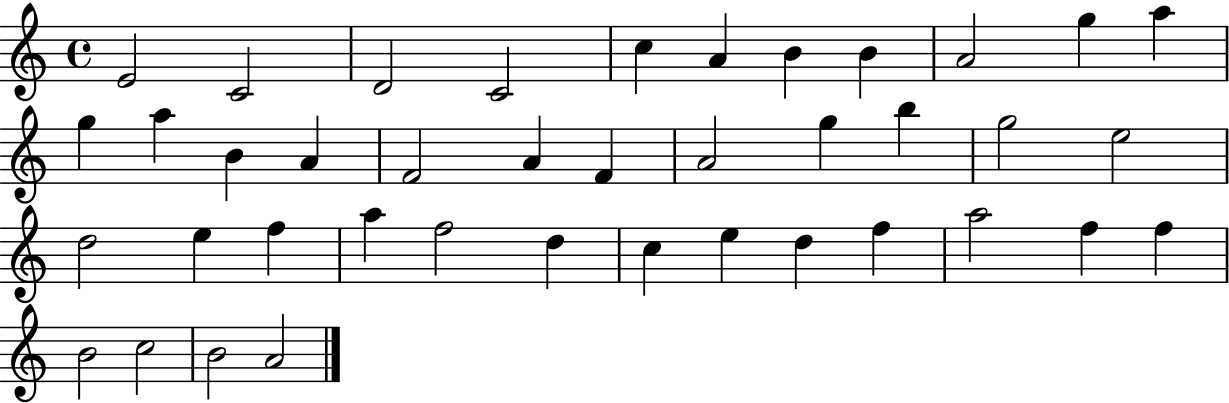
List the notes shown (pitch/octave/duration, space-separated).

E4/h C4/h D4/h C4/h C5/q A4/q B4/q B4/q A4/h G5/q A5/q G5/q A5/q B4/q A4/q F4/h A4/q F4/q A4/h G5/q B5/q G5/h E5/h D5/h E5/q F5/q A5/q F5/h D5/q C5/q E5/q D5/q F5/q A5/h F5/q F5/q B4/h C5/h B4/h A4/h